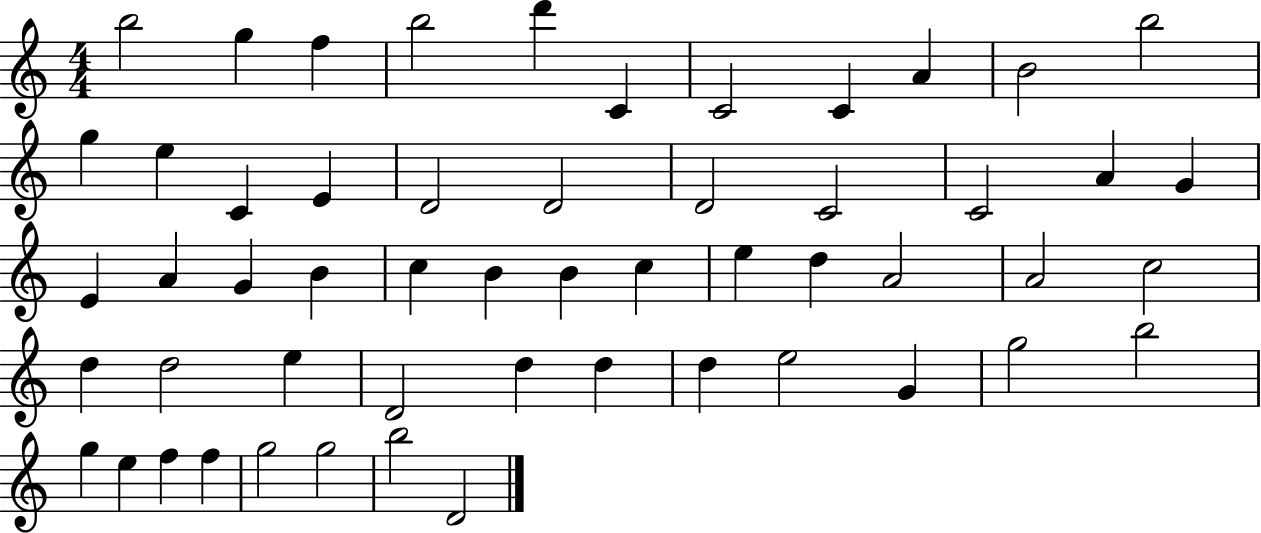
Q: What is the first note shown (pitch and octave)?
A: B5